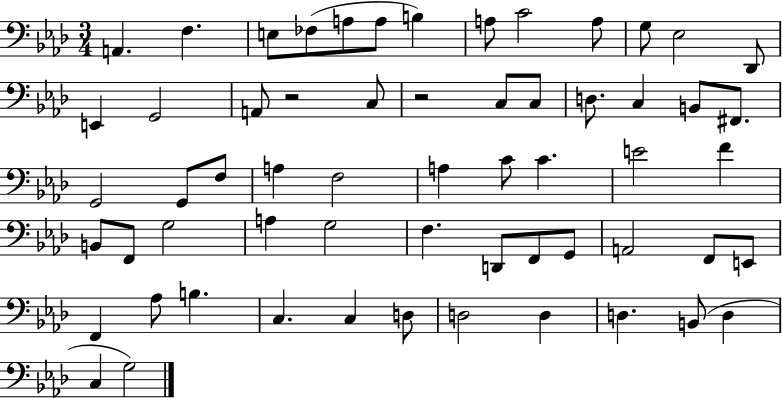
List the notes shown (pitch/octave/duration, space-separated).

A2/q. F3/q. E3/e Fb3/e A3/e A3/e B3/q A3/e C4/h A3/e G3/e Eb3/h Db2/e E2/q G2/h A2/e R/h C3/e R/h C3/e C3/e D3/e. C3/q B2/e F#2/e. G2/h G2/e F3/e A3/q F3/h A3/q C4/e C4/q. E4/h F4/q B2/e F2/e G3/h A3/q G3/h F3/q. D2/e F2/e G2/e A2/h F2/e E2/e F2/q Ab3/e B3/q. C3/q. C3/q D3/e D3/h D3/q D3/q. B2/e D3/q C3/q G3/h